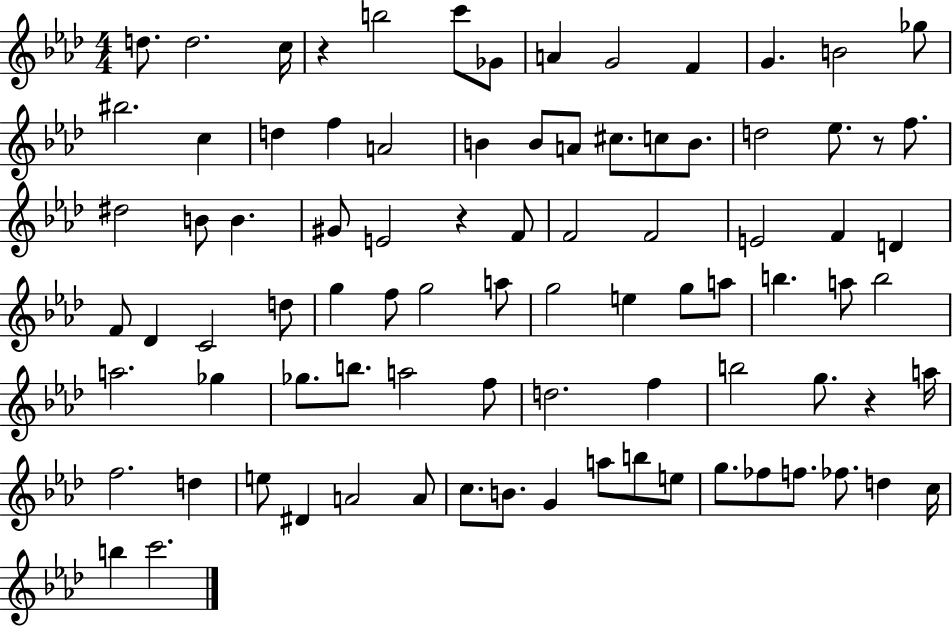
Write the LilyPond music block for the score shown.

{
  \clef treble
  \numericTimeSignature
  \time 4/4
  \key aes \major
  d''8. d''2. c''16 | r4 b''2 c'''8 ges'8 | a'4 g'2 f'4 | g'4. b'2 ges''8 | \break bis''2. c''4 | d''4 f''4 a'2 | b'4 b'8 a'8 cis''8. c''8 b'8. | d''2 ees''8. r8 f''8. | \break dis''2 b'8 b'4. | gis'8 e'2 r4 f'8 | f'2 f'2 | e'2 f'4 d'4 | \break f'8 des'4 c'2 d''8 | g''4 f''8 g''2 a''8 | g''2 e''4 g''8 a''8 | b''4. a''8 b''2 | \break a''2. ges''4 | ges''8. b''8. a''2 f''8 | d''2. f''4 | b''2 g''8. r4 a''16 | \break f''2. d''4 | e''8 dis'4 a'2 a'8 | c''8. b'8. g'4 a''8 b''8 e''8 | g''8. fes''8 f''8. fes''8. d''4 c''16 | \break b''4 c'''2. | \bar "|."
}